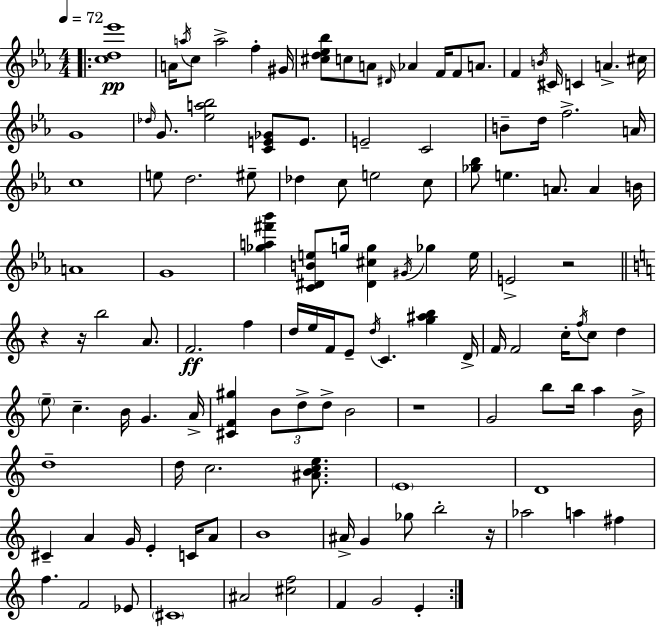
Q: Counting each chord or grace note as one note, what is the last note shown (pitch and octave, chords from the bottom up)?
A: E4